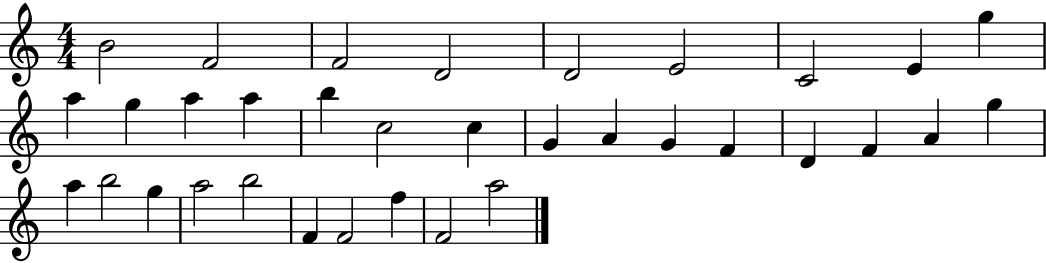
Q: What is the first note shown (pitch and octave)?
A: B4